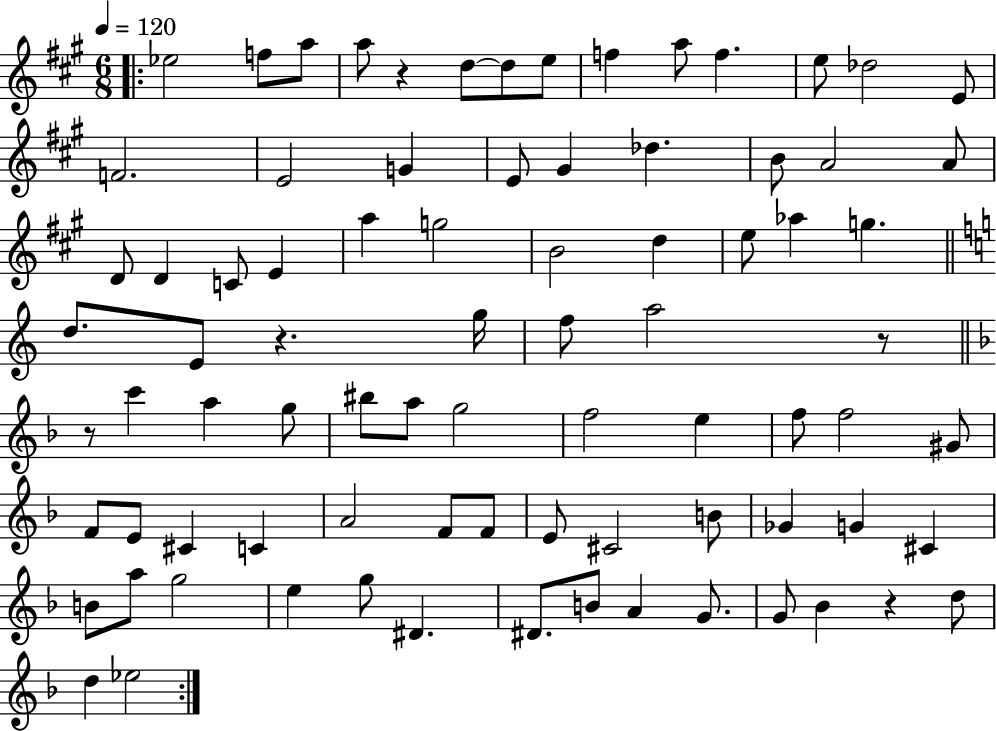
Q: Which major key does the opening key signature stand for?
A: A major